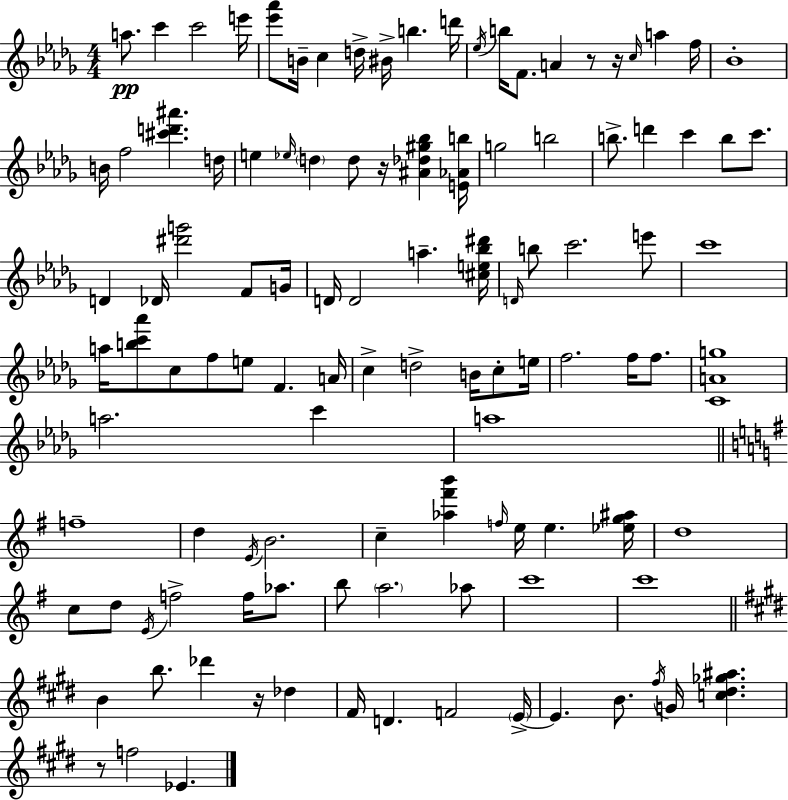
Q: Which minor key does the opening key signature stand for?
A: Bb minor